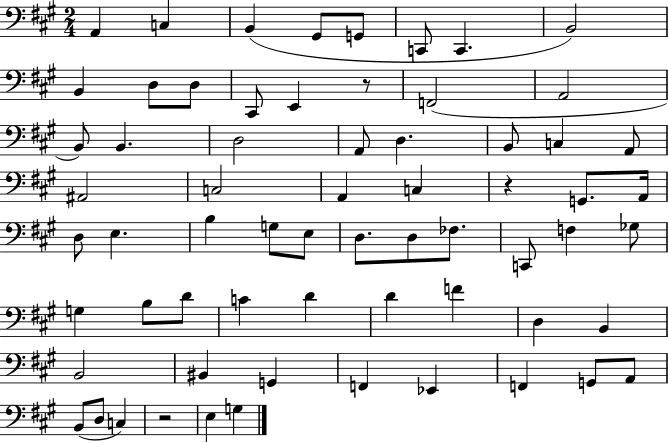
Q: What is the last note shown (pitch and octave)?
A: G3